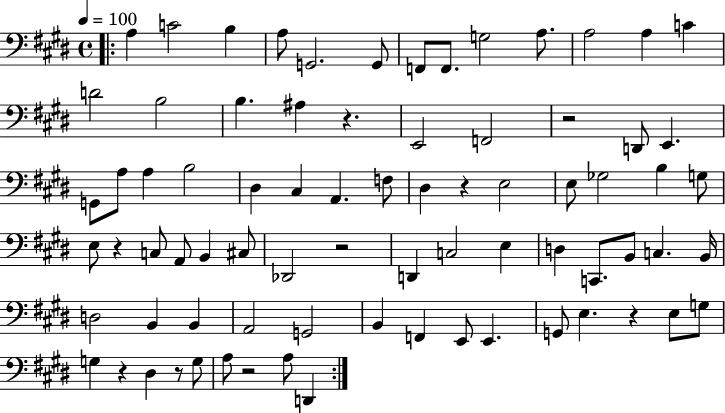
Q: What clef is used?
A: bass